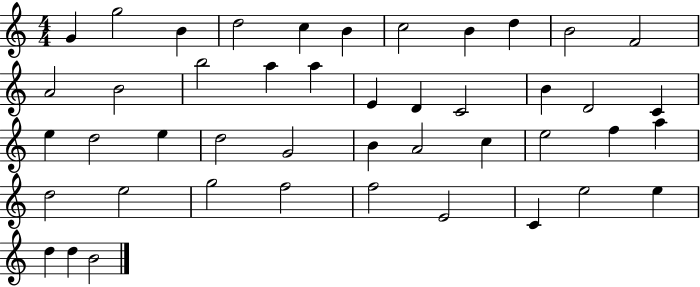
{
  \clef treble
  \numericTimeSignature
  \time 4/4
  \key c \major
  g'4 g''2 b'4 | d''2 c''4 b'4 | c''2 b'4 d''4 | b'2 f'2 | \break a'2 b'2 | b''2 a''4 a''4 | e'4 d'4 c'2 | b'4 d'2 c'4 | \break e''4 d''2 e''4 | d''2 g'2 | b'4 a'2 c''4 | e''2 f''4 a''4 | \break d''2 e''2 | g''2 f''2 | f''2 e'2 | c'4 e''2 e''4 | \break d''4 d''4 b'2 | \bar "|."
}